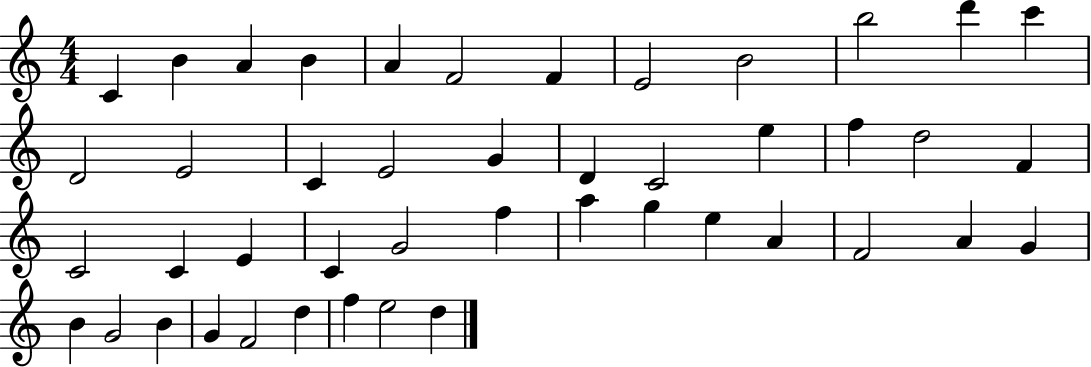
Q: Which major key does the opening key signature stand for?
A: C major